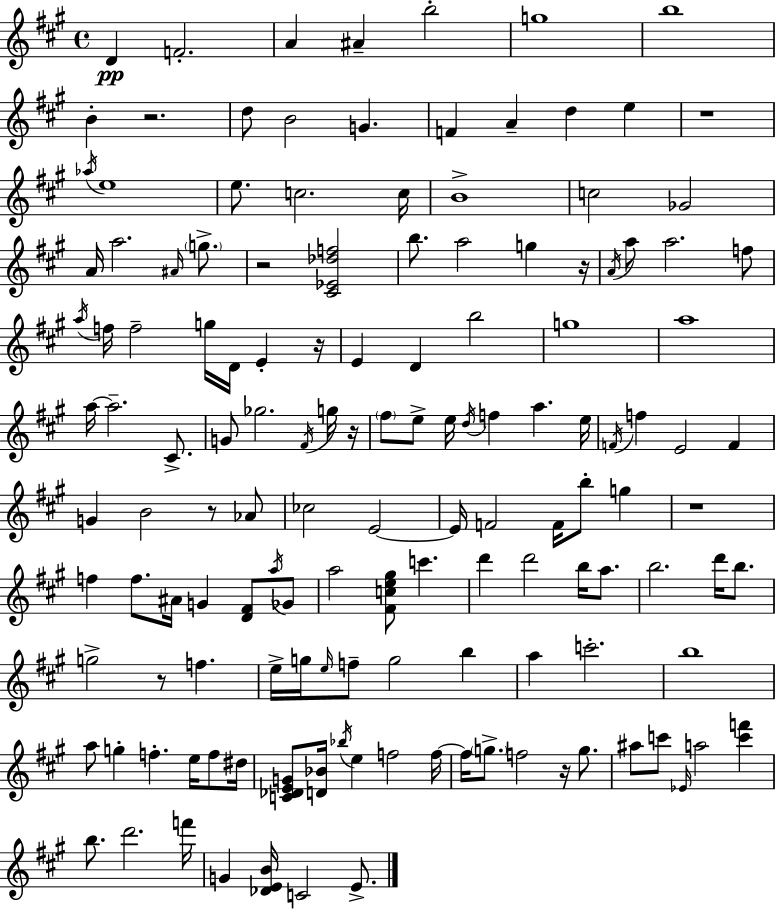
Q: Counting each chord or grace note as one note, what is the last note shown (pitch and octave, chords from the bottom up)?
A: E4